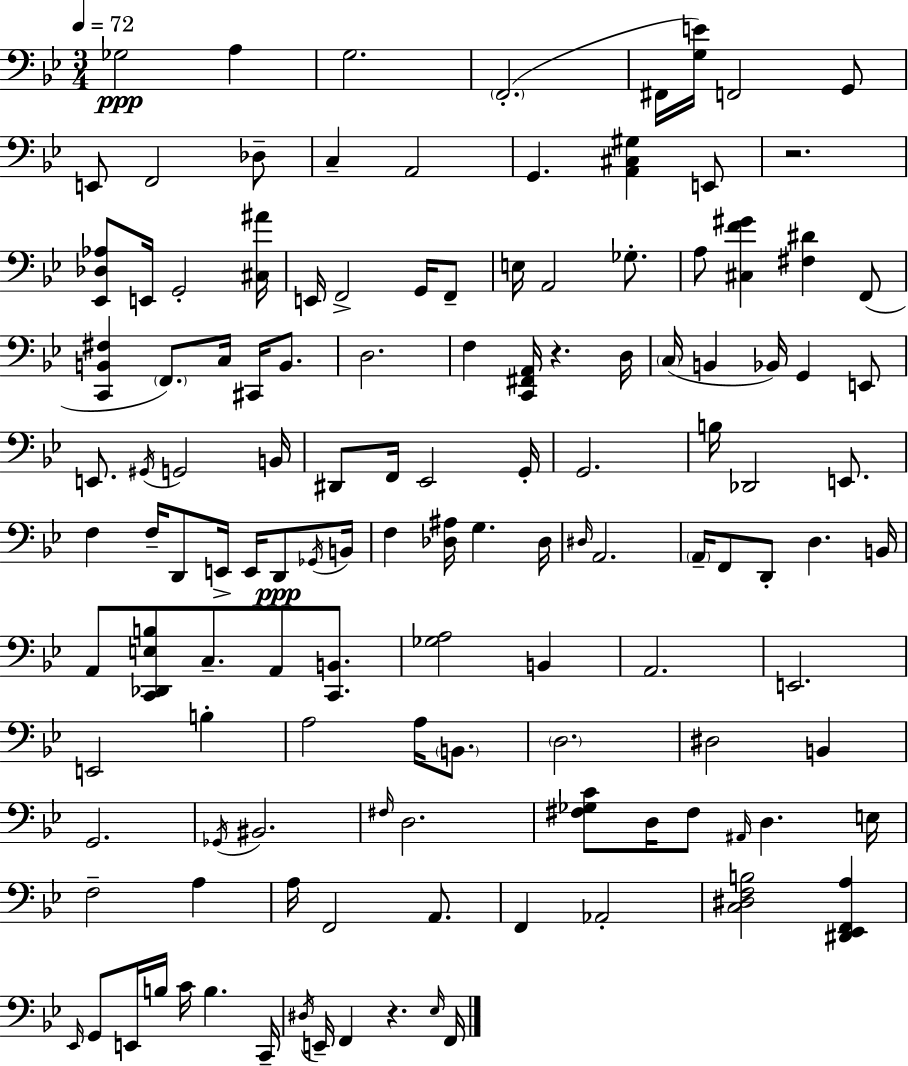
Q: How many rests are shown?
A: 3